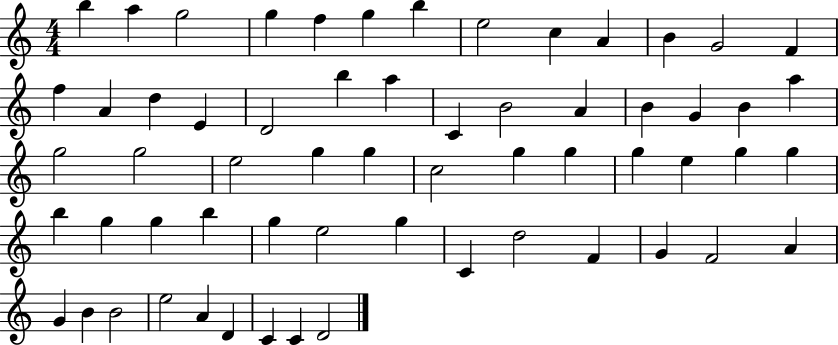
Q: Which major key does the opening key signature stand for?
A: C major